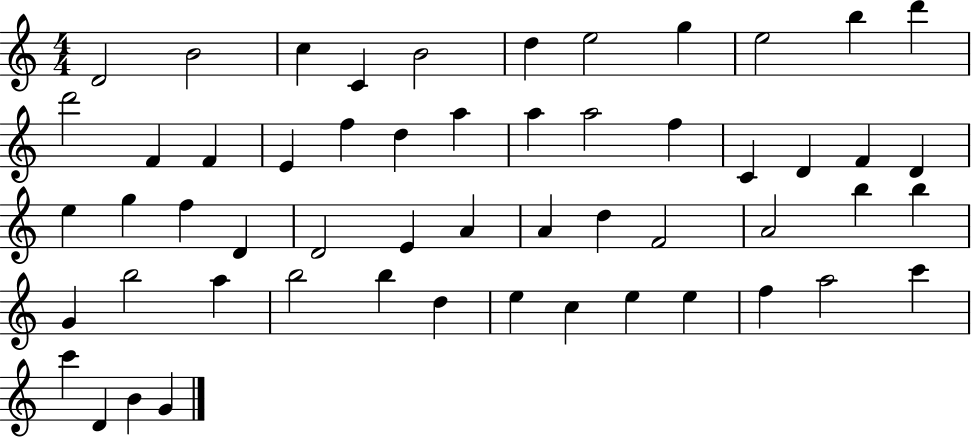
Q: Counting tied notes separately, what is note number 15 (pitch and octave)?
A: E4